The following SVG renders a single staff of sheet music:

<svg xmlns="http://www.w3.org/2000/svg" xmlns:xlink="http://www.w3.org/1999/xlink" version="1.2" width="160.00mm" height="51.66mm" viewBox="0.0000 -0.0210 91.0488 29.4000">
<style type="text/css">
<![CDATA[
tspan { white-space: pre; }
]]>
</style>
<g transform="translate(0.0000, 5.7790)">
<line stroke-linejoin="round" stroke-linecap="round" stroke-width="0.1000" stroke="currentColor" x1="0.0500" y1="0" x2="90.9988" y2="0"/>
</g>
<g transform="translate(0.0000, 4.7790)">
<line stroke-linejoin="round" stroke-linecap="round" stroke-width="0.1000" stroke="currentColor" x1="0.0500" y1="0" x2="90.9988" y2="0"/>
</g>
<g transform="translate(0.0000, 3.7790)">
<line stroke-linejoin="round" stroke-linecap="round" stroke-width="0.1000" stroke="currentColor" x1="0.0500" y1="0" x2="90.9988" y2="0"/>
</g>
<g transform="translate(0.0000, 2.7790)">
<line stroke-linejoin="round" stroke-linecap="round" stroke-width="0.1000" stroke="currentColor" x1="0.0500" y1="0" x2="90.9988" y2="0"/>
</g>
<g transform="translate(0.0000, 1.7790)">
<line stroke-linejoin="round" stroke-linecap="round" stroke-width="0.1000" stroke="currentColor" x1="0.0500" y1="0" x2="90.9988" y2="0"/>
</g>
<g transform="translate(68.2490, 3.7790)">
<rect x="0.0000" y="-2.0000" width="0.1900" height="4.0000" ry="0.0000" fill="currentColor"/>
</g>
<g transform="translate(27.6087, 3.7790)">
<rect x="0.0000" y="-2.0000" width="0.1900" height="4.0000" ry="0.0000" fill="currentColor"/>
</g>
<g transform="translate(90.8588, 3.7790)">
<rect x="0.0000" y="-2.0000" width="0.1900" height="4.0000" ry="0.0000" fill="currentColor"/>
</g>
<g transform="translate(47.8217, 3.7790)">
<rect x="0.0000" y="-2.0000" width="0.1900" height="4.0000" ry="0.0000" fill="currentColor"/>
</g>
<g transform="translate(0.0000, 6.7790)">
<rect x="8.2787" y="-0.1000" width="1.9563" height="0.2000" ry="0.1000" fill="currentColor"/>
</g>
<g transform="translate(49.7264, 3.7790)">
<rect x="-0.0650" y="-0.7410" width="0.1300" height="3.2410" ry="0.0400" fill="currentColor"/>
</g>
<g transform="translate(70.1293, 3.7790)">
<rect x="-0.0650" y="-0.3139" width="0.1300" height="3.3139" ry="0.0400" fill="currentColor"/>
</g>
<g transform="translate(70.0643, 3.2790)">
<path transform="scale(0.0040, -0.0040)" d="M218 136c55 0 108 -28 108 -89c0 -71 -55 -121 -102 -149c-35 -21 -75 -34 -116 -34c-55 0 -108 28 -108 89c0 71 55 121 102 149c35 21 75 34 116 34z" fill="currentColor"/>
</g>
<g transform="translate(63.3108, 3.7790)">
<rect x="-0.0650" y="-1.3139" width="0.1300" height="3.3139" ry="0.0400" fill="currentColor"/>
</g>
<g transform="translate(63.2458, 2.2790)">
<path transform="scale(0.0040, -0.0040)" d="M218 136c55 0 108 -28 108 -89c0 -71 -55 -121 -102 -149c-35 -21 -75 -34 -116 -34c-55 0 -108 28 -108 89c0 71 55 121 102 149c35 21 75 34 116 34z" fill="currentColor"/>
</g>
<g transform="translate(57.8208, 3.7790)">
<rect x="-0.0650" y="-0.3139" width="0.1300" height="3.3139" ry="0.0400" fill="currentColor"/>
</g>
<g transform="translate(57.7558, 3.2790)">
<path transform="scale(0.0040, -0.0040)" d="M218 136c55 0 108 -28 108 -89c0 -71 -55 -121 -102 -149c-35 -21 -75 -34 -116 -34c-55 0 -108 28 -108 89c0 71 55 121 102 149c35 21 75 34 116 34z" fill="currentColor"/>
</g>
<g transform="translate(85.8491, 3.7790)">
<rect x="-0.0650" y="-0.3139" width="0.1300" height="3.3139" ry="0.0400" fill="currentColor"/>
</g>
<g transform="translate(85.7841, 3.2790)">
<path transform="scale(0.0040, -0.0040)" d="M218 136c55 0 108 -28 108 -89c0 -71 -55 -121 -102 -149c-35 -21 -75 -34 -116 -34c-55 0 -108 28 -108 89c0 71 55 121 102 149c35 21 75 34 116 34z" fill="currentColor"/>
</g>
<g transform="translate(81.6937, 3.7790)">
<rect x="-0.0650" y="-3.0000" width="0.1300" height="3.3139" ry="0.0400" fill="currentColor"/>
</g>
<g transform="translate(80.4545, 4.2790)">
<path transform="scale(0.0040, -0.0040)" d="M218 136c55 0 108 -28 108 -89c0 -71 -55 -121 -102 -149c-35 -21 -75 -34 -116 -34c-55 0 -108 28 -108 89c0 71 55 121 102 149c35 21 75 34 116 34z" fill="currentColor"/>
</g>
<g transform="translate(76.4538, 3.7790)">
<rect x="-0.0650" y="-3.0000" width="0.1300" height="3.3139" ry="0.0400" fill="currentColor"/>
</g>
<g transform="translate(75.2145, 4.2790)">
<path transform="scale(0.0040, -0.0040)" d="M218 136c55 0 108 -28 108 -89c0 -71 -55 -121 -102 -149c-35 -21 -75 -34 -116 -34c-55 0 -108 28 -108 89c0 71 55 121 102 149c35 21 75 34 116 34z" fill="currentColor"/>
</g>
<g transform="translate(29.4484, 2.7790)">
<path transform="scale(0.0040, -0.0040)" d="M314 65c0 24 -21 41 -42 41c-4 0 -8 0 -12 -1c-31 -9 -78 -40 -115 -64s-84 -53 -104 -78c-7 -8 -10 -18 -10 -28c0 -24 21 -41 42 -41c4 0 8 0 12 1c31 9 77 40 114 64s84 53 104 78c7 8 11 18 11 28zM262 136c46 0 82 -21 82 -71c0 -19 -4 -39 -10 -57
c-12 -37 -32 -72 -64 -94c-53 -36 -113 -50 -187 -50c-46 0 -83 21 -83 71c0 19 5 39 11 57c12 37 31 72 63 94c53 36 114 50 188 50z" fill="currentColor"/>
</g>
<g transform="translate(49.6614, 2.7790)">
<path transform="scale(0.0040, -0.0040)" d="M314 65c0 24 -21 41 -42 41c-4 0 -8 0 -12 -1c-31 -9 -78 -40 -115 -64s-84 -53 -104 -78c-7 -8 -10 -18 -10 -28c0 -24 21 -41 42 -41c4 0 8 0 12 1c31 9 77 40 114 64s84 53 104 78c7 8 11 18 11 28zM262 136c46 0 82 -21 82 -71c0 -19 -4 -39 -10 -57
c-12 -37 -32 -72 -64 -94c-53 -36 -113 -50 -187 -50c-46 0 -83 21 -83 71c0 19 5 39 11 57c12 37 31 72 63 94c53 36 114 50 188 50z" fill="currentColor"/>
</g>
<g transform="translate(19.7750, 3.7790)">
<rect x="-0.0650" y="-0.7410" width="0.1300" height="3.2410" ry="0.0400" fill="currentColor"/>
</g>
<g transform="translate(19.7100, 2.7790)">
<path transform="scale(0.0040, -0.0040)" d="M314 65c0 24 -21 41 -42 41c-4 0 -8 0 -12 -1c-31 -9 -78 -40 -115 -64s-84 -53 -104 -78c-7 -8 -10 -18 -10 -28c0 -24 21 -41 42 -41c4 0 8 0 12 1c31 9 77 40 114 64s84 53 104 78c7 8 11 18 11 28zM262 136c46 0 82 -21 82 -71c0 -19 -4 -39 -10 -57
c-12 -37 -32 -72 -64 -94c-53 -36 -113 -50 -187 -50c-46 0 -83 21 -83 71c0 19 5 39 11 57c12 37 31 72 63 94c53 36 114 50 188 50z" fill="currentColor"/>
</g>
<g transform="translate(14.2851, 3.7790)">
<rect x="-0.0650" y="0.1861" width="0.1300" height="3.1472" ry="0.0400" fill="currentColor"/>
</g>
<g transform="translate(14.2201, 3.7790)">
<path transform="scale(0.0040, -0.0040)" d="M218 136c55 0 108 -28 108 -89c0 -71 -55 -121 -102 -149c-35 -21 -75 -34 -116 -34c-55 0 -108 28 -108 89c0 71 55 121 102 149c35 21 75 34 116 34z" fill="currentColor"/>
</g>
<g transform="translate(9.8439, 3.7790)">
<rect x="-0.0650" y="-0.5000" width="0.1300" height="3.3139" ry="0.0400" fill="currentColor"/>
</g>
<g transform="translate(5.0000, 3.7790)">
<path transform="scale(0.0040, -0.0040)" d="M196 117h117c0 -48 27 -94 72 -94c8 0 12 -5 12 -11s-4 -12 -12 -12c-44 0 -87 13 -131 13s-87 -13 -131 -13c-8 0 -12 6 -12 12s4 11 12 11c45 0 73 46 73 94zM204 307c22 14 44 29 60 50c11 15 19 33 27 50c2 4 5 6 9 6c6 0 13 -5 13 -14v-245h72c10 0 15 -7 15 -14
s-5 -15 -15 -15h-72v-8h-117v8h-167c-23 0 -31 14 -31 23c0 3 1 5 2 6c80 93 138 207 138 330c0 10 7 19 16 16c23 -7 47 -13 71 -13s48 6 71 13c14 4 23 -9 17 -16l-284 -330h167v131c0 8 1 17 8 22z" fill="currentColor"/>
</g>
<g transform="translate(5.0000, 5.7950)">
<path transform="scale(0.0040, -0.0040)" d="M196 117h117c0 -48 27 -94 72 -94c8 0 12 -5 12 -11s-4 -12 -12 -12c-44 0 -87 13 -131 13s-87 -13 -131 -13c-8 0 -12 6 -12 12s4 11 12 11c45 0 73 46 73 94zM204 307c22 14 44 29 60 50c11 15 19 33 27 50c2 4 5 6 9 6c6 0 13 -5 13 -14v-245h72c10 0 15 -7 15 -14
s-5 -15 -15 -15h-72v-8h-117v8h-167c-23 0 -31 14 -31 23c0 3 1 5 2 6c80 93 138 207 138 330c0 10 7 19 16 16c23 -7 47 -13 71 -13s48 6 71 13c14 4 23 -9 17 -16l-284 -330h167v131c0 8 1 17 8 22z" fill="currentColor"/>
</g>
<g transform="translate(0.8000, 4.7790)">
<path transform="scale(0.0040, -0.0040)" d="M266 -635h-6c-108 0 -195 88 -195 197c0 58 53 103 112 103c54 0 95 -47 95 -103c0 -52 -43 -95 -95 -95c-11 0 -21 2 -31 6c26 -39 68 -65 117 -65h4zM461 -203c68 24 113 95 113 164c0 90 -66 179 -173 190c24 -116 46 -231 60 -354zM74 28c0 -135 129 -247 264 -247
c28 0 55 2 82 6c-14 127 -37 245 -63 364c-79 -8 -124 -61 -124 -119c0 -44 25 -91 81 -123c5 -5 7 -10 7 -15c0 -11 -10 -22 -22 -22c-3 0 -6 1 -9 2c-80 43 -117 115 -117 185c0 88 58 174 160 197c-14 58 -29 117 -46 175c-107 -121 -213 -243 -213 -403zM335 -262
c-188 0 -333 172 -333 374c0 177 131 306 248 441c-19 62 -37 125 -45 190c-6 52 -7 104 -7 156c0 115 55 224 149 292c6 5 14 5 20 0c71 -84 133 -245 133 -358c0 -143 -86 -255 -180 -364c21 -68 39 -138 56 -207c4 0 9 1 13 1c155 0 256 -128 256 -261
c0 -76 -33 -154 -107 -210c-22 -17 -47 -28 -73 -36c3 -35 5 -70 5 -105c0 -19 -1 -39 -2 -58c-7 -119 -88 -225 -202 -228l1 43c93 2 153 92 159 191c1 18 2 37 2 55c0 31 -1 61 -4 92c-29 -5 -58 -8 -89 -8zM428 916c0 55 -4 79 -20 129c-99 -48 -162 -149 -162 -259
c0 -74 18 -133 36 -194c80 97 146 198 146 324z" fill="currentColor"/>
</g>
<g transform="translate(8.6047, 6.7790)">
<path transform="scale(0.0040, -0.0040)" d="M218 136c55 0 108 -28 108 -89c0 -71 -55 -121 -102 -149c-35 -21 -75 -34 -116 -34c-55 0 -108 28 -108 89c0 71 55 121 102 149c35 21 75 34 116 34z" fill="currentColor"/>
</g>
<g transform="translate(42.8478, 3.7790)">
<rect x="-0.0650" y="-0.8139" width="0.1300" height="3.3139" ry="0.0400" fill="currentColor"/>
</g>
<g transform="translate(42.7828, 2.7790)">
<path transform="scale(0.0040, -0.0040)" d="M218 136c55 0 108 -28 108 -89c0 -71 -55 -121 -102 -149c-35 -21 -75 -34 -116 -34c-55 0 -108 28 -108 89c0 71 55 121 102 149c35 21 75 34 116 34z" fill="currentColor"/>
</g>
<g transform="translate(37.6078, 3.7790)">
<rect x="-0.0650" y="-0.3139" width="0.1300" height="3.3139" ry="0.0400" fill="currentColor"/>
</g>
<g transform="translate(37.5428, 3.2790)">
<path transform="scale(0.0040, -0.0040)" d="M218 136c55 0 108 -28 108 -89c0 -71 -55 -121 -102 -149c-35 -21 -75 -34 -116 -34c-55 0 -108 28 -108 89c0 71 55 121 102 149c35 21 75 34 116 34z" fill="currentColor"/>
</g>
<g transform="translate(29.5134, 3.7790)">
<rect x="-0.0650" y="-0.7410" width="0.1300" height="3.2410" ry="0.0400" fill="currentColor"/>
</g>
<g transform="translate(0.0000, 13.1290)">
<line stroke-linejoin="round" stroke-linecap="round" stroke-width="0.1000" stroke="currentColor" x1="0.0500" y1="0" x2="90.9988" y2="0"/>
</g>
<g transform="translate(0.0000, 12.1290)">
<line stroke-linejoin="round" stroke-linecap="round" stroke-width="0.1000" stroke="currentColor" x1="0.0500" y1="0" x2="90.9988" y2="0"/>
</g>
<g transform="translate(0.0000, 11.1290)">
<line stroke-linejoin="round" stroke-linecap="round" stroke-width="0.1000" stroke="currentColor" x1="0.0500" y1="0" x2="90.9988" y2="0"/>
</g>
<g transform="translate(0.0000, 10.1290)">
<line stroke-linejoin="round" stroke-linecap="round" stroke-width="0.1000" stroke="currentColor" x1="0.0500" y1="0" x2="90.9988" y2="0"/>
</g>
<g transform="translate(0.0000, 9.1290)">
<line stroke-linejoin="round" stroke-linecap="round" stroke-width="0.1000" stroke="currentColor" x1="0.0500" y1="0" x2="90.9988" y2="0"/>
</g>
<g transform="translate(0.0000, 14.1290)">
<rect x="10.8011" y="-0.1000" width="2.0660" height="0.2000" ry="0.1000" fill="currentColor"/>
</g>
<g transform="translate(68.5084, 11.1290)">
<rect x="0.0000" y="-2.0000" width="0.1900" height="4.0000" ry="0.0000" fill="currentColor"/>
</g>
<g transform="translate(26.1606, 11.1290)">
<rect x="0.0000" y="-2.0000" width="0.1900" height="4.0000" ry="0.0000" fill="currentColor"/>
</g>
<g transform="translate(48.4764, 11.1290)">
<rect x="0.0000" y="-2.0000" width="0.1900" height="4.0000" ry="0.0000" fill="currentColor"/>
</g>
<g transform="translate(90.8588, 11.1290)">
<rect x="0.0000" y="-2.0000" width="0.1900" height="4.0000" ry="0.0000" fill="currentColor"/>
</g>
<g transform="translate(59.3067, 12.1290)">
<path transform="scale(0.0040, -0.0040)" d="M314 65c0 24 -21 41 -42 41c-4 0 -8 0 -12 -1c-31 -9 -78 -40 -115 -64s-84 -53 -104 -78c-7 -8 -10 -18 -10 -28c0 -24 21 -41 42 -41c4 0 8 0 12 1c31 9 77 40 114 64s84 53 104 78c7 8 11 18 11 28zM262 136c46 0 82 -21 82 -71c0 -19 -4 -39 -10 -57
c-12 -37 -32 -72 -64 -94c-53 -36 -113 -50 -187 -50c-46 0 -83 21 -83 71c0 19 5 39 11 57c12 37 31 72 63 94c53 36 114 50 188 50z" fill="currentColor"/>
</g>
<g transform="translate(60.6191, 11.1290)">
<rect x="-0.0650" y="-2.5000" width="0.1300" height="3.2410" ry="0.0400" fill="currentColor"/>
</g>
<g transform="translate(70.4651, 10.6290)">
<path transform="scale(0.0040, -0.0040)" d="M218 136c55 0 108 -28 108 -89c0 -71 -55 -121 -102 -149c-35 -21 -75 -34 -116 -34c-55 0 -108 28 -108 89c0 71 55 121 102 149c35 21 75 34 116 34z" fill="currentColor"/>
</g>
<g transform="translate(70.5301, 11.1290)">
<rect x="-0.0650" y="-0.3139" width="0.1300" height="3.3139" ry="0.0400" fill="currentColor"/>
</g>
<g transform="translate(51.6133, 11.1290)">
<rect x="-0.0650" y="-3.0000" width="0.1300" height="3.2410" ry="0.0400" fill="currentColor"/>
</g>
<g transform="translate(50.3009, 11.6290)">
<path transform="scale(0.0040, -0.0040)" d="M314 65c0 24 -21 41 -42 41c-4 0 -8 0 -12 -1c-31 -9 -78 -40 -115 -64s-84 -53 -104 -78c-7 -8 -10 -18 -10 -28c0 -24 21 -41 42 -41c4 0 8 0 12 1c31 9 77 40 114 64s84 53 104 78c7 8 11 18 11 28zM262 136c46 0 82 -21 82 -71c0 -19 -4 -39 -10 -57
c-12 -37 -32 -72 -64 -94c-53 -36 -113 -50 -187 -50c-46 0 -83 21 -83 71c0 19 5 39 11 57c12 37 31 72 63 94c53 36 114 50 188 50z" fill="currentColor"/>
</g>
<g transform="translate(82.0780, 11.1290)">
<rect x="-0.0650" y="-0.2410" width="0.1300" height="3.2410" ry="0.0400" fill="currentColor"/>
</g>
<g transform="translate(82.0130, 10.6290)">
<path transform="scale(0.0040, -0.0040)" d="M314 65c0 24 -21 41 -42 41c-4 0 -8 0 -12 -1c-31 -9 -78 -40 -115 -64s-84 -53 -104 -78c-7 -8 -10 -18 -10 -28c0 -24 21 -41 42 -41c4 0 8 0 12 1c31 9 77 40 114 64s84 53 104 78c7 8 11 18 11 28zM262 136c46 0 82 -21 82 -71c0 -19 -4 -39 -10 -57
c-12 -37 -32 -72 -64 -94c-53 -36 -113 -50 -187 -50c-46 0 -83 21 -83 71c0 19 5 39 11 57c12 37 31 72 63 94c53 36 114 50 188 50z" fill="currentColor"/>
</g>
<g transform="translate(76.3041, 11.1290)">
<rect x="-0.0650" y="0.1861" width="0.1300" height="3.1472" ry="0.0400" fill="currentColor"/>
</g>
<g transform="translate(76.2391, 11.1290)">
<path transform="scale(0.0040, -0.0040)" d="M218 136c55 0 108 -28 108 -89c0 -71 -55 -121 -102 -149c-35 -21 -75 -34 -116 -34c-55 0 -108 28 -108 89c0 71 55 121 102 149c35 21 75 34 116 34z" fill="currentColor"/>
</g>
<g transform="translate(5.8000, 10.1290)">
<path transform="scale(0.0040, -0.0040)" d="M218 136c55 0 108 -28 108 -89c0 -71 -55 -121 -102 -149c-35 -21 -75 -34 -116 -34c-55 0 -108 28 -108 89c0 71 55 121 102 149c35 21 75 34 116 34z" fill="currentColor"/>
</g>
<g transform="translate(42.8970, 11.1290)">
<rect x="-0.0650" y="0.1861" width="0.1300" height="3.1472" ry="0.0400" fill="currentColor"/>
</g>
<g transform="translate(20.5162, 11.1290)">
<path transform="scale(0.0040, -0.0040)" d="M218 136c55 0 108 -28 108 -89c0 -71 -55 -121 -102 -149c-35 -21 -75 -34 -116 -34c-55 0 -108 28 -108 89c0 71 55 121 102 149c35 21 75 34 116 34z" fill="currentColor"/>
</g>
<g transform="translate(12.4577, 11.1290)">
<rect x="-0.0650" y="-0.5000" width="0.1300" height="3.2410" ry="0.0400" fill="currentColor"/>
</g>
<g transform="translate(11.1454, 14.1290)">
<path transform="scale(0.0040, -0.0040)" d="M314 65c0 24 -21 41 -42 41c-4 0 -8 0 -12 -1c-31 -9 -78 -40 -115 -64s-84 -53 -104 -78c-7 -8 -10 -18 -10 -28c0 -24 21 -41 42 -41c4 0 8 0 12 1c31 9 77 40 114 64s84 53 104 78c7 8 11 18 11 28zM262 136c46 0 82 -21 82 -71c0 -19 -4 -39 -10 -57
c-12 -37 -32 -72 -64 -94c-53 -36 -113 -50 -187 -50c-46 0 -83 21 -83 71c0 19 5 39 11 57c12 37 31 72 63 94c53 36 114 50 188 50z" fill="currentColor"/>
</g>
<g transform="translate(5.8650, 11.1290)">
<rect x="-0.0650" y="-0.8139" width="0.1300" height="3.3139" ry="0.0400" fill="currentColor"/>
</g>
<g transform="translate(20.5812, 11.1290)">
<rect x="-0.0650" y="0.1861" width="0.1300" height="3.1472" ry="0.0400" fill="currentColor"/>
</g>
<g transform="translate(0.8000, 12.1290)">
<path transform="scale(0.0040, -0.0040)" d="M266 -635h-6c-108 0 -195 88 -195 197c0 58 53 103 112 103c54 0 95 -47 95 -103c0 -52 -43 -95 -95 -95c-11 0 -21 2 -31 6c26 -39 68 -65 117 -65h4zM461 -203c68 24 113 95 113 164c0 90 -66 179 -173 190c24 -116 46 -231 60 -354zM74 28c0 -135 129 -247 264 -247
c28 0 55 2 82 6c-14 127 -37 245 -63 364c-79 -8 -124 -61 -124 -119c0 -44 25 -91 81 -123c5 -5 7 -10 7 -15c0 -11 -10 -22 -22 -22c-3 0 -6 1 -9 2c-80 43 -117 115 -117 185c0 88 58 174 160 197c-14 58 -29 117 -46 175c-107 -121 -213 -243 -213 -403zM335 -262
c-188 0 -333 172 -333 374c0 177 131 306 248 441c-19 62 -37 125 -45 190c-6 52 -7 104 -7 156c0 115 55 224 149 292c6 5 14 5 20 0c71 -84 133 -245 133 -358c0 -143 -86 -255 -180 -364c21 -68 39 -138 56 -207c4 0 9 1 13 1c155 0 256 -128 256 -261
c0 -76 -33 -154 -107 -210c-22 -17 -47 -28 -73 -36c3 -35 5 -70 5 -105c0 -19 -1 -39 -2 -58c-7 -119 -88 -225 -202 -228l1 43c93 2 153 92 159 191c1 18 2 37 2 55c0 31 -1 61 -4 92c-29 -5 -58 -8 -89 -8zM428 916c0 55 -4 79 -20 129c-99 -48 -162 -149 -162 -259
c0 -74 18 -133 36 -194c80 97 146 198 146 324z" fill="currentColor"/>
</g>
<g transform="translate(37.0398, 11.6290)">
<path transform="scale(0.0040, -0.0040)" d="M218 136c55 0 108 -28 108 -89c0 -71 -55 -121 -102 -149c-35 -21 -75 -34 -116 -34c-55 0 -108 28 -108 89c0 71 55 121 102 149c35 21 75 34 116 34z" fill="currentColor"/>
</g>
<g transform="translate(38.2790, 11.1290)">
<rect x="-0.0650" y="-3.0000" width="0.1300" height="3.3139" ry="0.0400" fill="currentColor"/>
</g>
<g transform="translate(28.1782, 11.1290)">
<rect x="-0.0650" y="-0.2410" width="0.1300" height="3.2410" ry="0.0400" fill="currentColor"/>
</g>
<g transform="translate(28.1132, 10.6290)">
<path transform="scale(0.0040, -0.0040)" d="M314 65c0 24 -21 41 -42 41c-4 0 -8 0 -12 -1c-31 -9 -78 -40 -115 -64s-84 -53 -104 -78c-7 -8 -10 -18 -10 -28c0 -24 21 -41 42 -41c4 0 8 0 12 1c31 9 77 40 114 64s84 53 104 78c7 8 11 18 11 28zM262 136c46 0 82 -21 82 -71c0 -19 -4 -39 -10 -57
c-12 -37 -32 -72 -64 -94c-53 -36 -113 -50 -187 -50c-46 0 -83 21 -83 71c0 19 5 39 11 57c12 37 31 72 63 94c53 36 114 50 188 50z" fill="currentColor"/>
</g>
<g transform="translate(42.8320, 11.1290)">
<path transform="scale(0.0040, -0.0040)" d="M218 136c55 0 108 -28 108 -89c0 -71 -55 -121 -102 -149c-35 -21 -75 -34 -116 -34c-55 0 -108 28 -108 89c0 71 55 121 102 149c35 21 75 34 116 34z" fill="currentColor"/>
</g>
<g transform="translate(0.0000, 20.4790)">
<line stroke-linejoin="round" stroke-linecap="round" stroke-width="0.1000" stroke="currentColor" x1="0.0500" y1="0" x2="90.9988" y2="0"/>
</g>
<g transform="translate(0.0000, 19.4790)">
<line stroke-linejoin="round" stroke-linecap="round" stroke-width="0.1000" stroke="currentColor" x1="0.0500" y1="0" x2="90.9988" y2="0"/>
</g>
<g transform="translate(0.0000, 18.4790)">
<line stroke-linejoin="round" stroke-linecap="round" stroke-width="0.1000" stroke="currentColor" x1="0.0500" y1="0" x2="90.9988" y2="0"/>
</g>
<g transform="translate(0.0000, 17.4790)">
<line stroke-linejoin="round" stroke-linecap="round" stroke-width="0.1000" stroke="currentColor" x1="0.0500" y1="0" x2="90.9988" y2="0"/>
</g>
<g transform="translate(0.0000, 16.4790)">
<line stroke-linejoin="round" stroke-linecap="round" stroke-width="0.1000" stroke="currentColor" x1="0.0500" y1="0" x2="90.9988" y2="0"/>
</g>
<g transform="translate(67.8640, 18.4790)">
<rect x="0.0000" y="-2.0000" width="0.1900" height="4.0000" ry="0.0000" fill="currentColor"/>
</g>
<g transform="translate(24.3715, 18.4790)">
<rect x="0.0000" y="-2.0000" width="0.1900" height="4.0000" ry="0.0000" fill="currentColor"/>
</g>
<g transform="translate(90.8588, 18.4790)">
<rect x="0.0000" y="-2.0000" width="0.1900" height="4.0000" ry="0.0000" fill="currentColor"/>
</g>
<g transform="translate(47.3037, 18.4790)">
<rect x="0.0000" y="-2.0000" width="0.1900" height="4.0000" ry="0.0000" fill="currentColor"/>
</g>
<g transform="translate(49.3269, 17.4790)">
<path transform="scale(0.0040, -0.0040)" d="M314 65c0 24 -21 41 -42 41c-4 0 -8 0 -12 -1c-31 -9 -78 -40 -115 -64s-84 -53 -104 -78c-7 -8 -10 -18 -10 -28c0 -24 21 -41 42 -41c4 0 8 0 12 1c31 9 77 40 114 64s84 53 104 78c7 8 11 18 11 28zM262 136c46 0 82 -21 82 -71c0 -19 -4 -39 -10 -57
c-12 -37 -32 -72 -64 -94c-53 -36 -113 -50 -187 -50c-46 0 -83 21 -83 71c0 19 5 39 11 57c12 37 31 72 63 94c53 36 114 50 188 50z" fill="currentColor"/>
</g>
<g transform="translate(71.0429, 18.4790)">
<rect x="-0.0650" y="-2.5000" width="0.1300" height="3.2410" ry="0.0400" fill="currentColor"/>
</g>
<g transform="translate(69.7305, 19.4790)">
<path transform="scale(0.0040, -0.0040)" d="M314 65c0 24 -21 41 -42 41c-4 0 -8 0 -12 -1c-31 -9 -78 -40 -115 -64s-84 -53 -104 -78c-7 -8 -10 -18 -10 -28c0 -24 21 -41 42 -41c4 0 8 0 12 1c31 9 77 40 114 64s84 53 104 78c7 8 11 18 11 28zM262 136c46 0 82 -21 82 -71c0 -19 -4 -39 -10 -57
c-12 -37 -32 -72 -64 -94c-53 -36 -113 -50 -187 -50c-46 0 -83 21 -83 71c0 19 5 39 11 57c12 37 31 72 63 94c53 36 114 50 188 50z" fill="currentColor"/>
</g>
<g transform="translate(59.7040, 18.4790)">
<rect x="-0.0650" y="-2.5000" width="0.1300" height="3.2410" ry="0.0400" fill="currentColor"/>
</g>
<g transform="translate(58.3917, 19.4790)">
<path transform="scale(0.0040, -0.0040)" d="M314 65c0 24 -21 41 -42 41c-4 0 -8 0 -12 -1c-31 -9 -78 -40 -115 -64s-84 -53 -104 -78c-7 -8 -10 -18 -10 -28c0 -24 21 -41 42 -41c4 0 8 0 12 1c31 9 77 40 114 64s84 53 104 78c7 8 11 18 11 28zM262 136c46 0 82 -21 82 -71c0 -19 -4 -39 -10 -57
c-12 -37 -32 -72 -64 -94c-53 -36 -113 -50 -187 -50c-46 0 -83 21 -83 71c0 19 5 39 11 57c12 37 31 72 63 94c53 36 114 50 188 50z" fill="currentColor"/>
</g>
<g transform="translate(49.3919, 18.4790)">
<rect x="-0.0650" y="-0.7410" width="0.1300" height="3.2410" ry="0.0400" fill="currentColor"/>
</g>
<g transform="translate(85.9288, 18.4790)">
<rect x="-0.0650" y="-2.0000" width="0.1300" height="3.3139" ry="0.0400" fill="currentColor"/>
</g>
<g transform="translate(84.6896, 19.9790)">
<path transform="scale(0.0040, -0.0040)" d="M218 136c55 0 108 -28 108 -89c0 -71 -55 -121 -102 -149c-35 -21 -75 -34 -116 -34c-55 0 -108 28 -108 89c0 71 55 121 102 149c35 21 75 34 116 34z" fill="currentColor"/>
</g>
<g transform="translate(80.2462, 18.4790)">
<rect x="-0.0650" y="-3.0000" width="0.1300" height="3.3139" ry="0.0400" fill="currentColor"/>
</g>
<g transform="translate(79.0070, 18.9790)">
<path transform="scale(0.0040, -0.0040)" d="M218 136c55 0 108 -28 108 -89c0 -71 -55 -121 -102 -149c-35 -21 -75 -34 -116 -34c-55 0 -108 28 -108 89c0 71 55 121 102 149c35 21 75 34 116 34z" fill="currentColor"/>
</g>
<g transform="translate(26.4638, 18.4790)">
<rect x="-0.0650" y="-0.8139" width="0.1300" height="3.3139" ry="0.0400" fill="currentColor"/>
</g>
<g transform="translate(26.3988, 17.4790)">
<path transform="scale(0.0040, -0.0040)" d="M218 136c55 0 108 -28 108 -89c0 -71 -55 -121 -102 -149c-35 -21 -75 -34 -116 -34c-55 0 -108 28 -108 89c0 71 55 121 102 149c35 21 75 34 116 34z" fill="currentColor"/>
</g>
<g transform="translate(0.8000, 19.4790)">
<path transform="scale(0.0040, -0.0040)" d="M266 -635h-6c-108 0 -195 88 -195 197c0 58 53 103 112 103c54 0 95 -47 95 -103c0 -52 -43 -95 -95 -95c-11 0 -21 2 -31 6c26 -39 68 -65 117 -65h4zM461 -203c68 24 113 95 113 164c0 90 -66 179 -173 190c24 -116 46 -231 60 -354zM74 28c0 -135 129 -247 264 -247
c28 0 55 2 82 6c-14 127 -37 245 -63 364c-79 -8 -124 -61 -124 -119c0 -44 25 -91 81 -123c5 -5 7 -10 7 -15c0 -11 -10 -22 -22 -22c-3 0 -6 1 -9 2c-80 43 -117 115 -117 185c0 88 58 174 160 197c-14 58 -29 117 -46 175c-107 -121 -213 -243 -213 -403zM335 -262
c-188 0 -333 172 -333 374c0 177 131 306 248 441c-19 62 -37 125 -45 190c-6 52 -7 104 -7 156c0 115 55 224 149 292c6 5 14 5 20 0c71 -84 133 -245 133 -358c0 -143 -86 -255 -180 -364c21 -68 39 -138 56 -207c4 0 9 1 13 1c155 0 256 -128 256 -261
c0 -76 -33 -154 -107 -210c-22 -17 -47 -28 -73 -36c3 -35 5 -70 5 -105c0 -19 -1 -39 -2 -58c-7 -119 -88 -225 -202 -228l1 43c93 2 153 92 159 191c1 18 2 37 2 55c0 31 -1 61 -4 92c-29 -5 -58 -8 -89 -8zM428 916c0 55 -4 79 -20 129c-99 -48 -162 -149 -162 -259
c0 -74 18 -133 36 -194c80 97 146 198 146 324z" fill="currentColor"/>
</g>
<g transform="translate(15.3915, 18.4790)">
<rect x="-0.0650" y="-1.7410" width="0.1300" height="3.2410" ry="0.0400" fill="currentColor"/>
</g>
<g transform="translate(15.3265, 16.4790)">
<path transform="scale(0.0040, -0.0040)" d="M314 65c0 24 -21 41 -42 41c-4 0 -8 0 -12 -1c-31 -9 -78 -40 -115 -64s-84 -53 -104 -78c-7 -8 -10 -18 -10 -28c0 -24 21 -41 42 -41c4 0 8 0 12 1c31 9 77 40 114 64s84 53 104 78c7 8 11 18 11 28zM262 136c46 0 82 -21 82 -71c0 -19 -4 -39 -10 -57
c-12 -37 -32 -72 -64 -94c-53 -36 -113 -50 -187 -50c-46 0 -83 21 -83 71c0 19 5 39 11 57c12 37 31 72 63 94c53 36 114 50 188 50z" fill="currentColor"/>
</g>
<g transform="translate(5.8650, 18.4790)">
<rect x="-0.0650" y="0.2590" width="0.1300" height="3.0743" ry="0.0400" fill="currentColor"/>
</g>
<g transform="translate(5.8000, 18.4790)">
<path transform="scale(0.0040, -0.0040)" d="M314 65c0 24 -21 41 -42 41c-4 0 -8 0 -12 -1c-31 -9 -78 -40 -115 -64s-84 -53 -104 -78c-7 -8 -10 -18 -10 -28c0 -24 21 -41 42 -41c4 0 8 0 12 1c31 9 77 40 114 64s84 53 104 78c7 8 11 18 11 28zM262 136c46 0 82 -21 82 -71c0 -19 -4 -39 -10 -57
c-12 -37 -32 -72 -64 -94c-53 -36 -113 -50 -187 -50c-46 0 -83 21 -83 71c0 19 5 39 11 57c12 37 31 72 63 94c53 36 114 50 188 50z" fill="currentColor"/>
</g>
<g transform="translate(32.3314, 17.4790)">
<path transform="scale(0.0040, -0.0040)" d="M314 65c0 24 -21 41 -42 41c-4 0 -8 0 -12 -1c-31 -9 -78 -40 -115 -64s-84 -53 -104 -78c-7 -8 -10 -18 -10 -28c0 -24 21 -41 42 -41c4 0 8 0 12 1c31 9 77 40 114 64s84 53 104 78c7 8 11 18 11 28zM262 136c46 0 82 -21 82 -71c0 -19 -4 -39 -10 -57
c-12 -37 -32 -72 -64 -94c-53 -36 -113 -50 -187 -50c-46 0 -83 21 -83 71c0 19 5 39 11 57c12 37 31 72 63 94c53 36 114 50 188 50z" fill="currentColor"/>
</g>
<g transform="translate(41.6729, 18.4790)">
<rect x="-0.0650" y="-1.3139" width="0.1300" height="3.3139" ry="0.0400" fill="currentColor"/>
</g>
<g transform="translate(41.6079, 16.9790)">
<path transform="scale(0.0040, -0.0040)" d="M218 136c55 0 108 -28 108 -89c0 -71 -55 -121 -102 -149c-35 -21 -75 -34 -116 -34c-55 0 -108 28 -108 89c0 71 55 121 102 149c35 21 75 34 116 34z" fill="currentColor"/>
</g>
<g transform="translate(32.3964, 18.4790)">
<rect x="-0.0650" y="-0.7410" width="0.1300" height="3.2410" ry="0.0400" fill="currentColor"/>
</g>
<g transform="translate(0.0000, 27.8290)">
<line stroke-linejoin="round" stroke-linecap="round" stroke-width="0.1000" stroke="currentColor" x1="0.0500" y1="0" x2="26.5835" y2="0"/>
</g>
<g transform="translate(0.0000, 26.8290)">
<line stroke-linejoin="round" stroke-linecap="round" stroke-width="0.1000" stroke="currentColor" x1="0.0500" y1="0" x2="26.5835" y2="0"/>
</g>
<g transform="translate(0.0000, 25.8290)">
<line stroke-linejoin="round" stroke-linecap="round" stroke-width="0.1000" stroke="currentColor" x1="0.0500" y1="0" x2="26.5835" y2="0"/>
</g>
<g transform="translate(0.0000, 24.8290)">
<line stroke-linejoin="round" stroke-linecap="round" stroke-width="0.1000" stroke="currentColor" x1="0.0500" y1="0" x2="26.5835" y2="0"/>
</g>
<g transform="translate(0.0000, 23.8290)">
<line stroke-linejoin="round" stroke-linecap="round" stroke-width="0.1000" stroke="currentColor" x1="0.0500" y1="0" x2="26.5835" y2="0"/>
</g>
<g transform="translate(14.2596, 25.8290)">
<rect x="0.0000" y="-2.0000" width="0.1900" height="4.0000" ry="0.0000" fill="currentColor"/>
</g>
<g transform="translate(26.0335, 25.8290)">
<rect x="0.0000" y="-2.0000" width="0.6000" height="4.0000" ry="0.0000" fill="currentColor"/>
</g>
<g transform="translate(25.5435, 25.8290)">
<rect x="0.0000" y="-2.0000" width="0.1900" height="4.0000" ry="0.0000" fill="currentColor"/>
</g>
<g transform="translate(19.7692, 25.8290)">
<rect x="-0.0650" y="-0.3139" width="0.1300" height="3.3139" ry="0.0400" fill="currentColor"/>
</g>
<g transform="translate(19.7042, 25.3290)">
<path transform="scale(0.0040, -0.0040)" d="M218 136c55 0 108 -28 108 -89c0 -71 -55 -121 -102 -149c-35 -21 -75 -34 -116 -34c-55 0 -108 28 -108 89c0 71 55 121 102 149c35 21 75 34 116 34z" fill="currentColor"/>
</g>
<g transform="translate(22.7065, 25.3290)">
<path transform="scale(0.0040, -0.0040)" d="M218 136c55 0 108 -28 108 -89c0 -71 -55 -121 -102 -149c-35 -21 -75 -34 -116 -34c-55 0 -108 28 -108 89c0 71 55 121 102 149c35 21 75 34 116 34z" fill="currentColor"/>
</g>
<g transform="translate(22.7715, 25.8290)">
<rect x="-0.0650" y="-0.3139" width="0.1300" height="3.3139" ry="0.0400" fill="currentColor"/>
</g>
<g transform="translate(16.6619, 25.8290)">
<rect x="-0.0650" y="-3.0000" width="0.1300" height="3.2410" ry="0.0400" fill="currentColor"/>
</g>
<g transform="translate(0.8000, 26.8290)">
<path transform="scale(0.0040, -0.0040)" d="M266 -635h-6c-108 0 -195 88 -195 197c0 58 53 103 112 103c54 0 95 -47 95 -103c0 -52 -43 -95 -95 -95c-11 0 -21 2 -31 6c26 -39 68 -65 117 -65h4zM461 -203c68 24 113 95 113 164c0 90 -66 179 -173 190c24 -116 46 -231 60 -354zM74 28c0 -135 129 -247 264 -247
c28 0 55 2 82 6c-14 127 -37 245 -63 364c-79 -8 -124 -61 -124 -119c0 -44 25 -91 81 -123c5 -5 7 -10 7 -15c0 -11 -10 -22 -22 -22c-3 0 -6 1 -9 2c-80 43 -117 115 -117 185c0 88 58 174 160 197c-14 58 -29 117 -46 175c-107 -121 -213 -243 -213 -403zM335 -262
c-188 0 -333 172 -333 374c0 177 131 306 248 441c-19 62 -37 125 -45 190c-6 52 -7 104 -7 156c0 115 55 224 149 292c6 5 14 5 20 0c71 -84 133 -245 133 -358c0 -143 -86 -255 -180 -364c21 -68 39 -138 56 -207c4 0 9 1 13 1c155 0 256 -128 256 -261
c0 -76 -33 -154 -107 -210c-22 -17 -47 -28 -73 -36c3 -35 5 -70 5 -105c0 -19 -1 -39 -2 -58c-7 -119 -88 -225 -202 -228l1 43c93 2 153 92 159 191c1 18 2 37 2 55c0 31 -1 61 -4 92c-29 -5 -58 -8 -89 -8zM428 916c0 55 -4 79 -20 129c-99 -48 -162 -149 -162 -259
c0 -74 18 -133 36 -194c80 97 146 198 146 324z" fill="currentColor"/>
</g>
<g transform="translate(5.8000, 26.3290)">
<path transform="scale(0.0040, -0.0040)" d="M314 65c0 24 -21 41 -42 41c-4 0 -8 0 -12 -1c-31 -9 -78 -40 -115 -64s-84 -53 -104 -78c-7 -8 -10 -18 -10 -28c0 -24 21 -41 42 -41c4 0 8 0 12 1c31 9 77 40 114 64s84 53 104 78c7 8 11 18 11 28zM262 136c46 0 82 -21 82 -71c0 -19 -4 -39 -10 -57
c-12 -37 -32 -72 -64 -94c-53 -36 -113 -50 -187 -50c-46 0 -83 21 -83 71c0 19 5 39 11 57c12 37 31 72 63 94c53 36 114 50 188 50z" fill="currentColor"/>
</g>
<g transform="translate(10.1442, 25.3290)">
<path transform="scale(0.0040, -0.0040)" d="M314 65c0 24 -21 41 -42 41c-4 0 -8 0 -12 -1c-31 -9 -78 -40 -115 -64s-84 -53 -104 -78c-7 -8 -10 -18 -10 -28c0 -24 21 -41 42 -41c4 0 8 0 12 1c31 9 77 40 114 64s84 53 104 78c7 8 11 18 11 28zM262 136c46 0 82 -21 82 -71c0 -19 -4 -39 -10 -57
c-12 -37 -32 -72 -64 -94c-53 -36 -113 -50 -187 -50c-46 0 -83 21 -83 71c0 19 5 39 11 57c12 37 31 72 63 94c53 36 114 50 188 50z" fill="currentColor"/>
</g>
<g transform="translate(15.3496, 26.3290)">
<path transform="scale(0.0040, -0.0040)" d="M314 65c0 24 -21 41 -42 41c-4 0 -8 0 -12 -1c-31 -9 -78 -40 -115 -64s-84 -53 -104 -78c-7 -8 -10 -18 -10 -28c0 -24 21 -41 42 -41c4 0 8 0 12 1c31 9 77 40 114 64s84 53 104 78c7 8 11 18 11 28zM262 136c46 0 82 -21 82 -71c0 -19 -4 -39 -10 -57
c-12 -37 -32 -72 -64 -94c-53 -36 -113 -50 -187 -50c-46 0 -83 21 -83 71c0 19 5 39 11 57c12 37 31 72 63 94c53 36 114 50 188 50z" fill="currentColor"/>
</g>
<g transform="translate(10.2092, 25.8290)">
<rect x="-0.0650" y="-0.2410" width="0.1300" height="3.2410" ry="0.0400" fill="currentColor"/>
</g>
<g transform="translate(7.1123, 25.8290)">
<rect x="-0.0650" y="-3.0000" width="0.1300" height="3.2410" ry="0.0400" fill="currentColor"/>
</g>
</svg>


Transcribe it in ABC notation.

X:1
T:
M:4/4
L:1/8
K:C
C2 B2 d4 | d4 c2 d2 | d4 c2 e2 | c2 A2 A2 c2 |
d2 C4 B2 | c4 A2 B2 | A4 G4 | c2 B2 c4 |
B4 f4 | d2 d4 e2 | d4 G4 | G4 A2 F2 |
A4 c4 | A4 c2 c2 |]